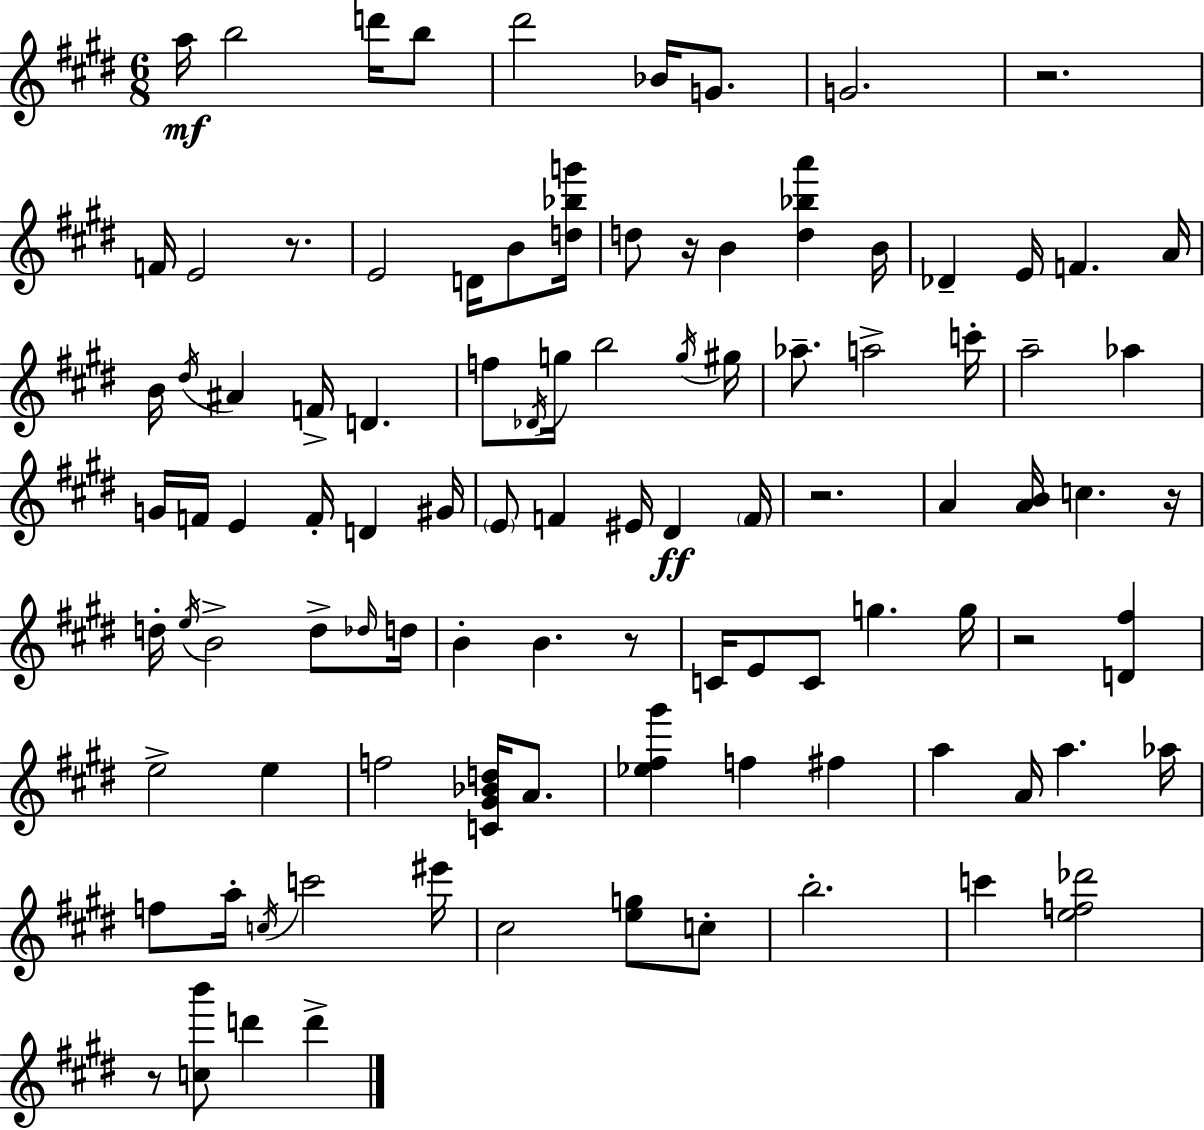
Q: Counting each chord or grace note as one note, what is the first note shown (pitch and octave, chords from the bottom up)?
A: A5